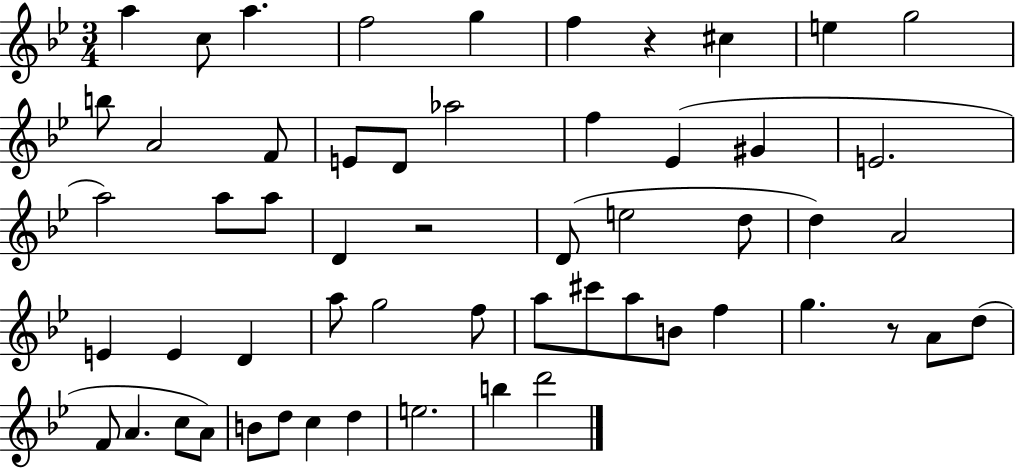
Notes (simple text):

A5/q C5/e A5/q. F5/h G5/q F5/q R/q C#5/q E5/q G5/h B5/e A4/h F4/e E4/e D4/e Ab5/h F5/q Eb4/q G#4/q E4/h. A5/h A5/e A5/e D4/q R/h D4/e E5/h D5/e D5/q A4/h E4/q E4/q D4/q A5/e G5/h F5/e A5/e C#6/e A5/e B4/e F5/q G5/q. R/e A4/e D5/e F4/e A4/q. C5/e A4/e B4/e D5/e C5/q D5/q E5/h. B5/q D6/h